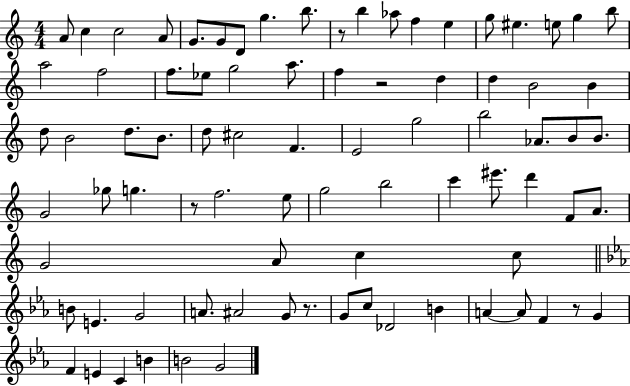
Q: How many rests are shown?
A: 5